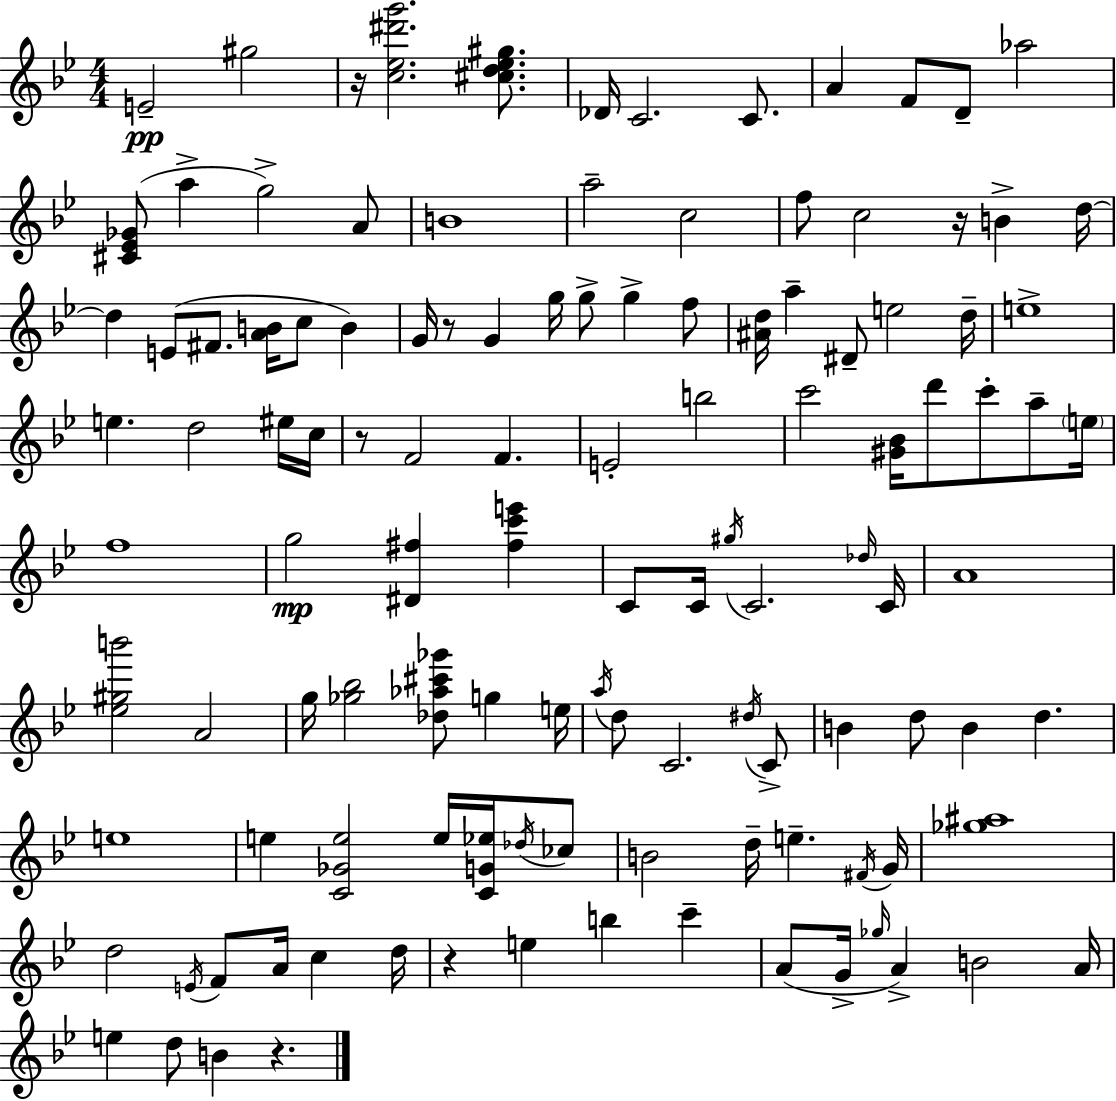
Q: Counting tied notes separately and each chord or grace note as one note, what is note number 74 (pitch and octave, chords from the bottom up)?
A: D5